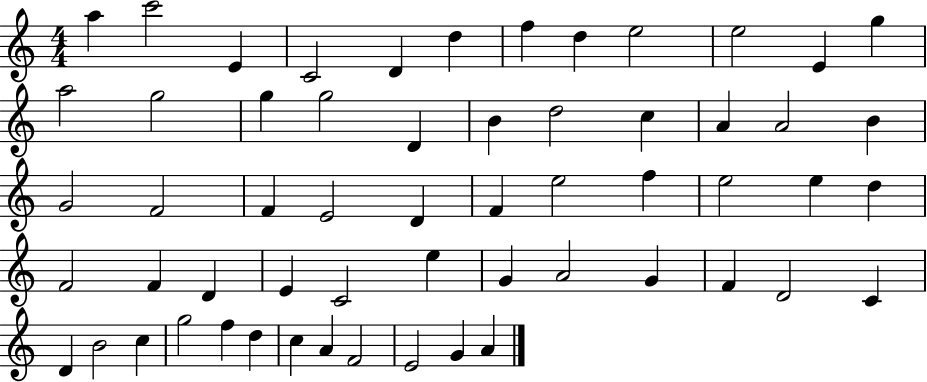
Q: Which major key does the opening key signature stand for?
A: C major